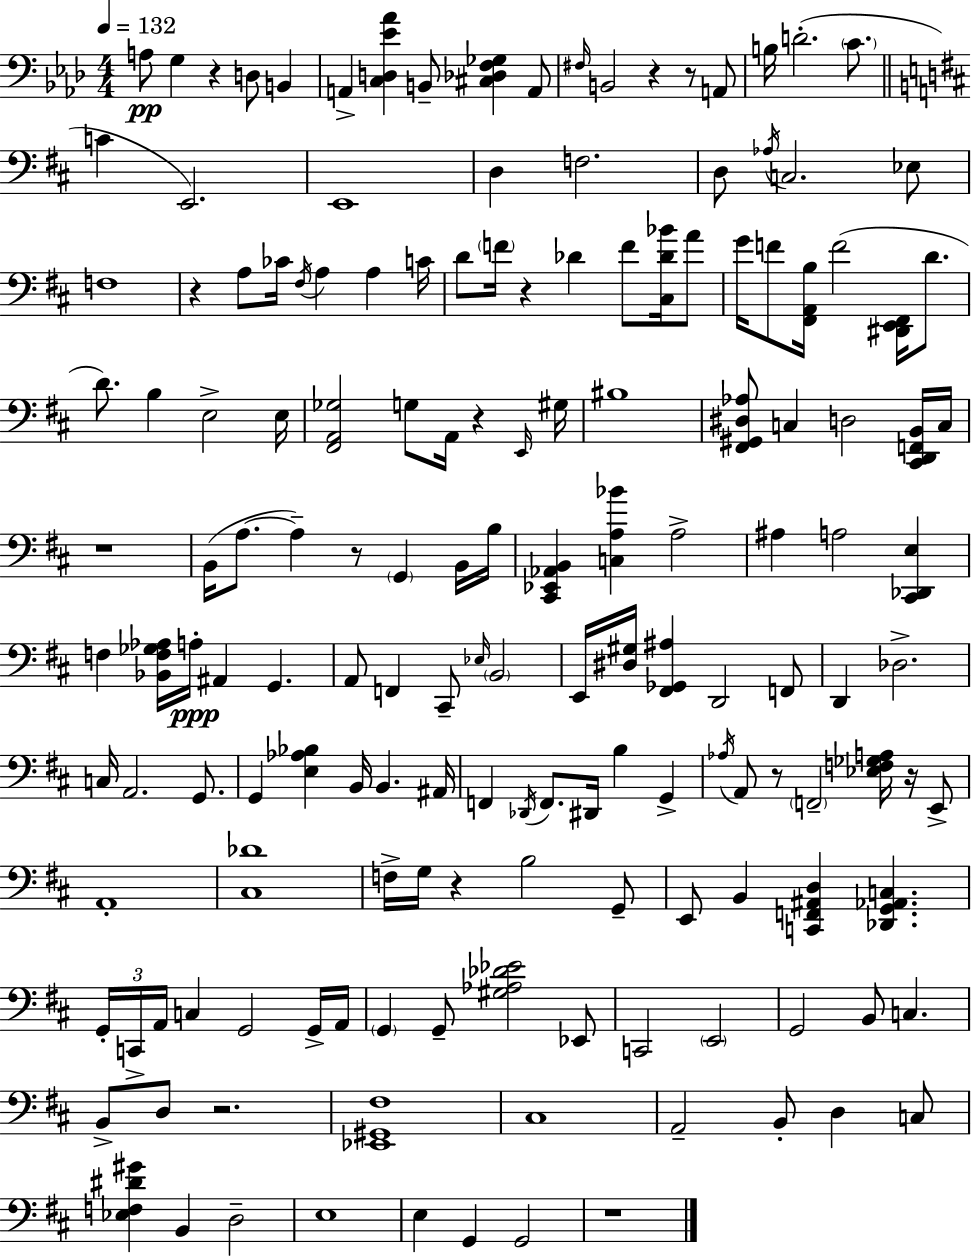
A3/e G3/q R/q D3/e B2/q A2/q [C3,D3,Eb4,Ab4]/q B2/e [C#3,Db3,F3,Gb3]/q A2/e {F#3/s} B2/h R/q R/e A2/e B3/s D4/h. C4/e. C4/q E2/h. E2/w D3/q F3/h. D3/e {Ab3/s} C3/h. Eb3/e F3/w R/q A3/e Cb4/s {F#3/s} A3/q A3/q C4/s D4/e F4/s R/q Db4/q F4/e [C#3,Db4,Bb4]/s A4/e G4/s F4/e [F#2,A2,B3]/s F4/h [D#2,E2,F#2]/s D4/e. D4/e. B3/q E3/h E3/s [F#2,A2,Gb3]/h G3/e A2/s R/q {E2/s} G#3/s B#3/w [F#2,G#2,D#3,Ab3]/e C3/q D3/h [C#2,D2,F2,B2]/s C3/s R/w B2/s A3/e. A3/q R/e G2/q B2/s B3/s [C#2,Eb2,Ab2,B2]/q [C3,A3,Bb4]/q A3/h A#3/q A3/h [C#2,Db2,E3]/q F3/q [Bb2,F3,Gb3,Ab3]/s A3/s A#2/q G2/q. A2/e F2/q C#2/e {Eb3/s} B2/h E2/s [D#3,G#3]/s [F#2,Gb2,A#3]/q D2/h F2/e D2/q Db3/h. C3/s A2/h. G2/e. G2/q [E3,Ab3,Bb3]/q B2/s B2/q. A#2/s F2/q {Db2/s} F2/e. D#2/s B3/q G2/q {Ab3/s} A2/e R/e F2/h [Eb3,F3,Gb3,A3]/s R/s E2/e A2/w [C#3,Db4]/w F3/s G3/s R/q B3/h G2/e E2/e B2/q [C2,F2,A#2,D3]/q [Db2,G2,Ab2,C3]/q. 3(G2/s C2/s A2/s) C3/q G2/h G2/s A2/s G2/q G2/e [G#3,Ab3,Db4,Eb4]/h Eb2/e C2/h E2/h G2/h B2/e C3/q. B2/e D3/e R/h. [Eb2,G#2,F#3]/w C#3/w A2/h B2/e D3/q C3/e [Eb3,F3,D#4,G#4]/q B2/q D3/h E3/w E3/q G2/q G2/h R/w